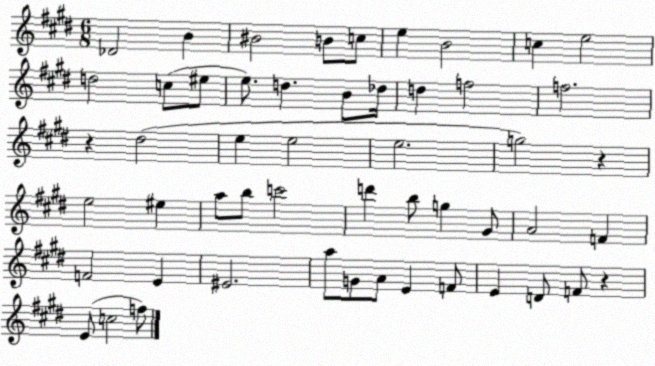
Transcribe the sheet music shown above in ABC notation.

X:1
T:
M:6/8
L:1/8
K:E
_D4 B2 | ^B4 =B =c | e2 B4 | =c2 e4 |
=d4 (=c ^e | e3/2) =d3 B _d/2 | =d2 =f4 | =f6 |
z2 (d4 | e2 e4 | e6 | =g4) z2 |
e4 ^e2 | a b =c'4 | =d'2 b =g2 ^G | A4 =F2 |
=F4 E2 | ^E6 | a =G A E2 =F | E2 =D =F z2 |
(E =c4 =f) |]